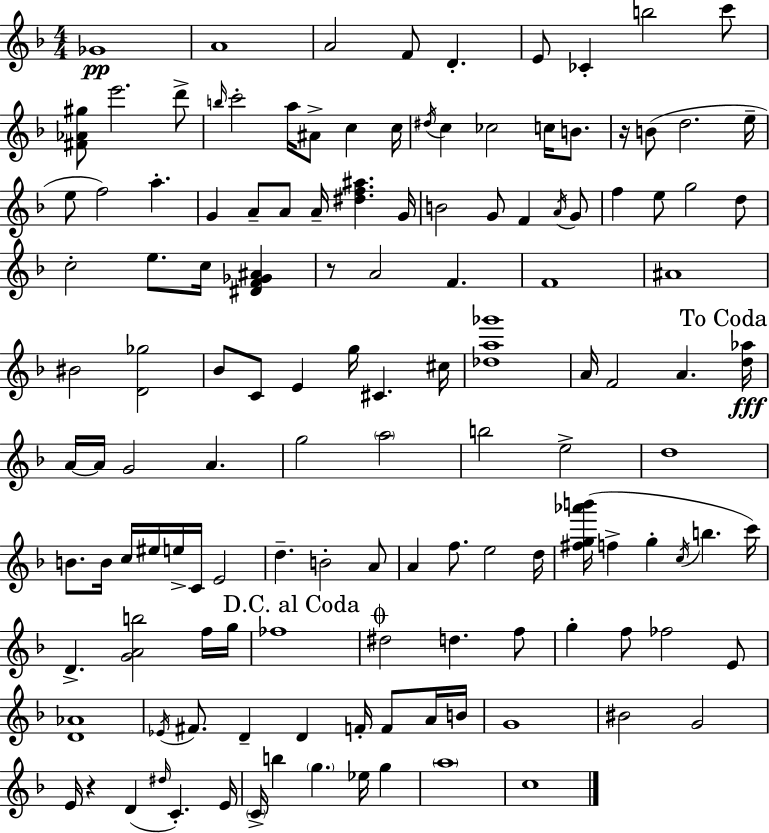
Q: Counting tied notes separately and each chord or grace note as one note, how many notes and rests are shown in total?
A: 133